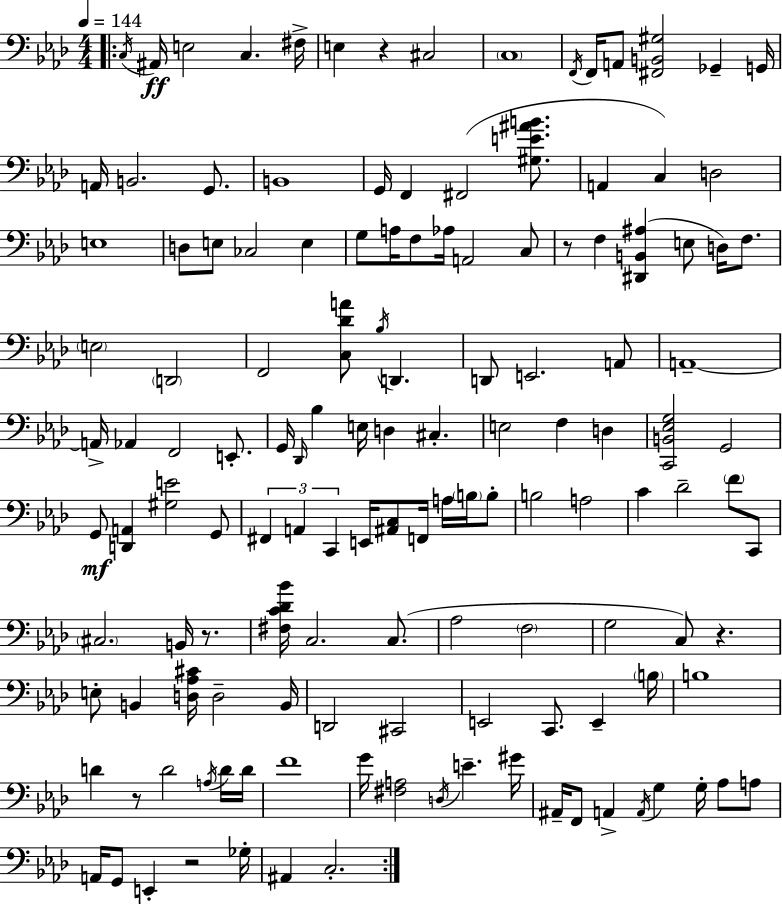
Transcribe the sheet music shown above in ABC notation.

X:1
T:
M:4/4
L:1/8
Q:1/4=144
K:Fm clef=bass
|: {/C,/2} !ff!^A,,/2 =E,4 C,3 !accent!^F,/2 | =E,2 z2 ^C,4 | C,8 | {/F,,/2} F,,/2 =A,, [^F,,=B,,^G,]4 !tenuto!_G,,2 =G,,/2 |
=A,,/2 =B,,6 G,,3/2 | =B,,8 | G,,/2 F,,2 (^F,,4 [^G,=E^A=B]3/2 | =A,,2 C,2) =D,4 |
=E,8 | =D, =E, _C,4 =E,2 | G, =A,/2 F, _A,/2 =A,,4 C, | z F,2 ([^D,,=B,,^A,]2 =E, =D,/2) F,3/2 |
=E,4 =D,,4 | F,,4 [C,D=A] {/B,/2} =D,,3 | =D,, =E,,6 =A,, | !tenuto!=A,,8- |
!accent!=A,,/2 _A,,2 F,,4 .=E,,3/2 | G,,/2 {D,,/2} B,2 =E,/2 =D,2 .^C,3 | =E,4 F,2 =D,2 | [C,,=B,,E,G,]4 G,,4 |
!mf!G,, [=D,,=A,,]2 [^G,=E]4 =G,, | (3^F,,2 =A,,2 C,,2 =E,,/2 [^A,,C,] =F,,/2 =A,/2 =B,/2 .=B, | =B,4 =A,4 | C2 !tenuto!D4 F C,, |
^C,6 =B,,/2 z3/2 | [^F,CDB]/2 C,6 (C,3/2 | A,4 F,4 | G,4 C,) z3 |
.=E, =B,,2 [=D,A,^C]/2 !tenuto!=D,4 =B,,/2 | =D,,4 ^C,,4 | =E,,4 C,,3/2 !tenuto!=E,,2 =B,/2 | =B,8 |
=D2 z =D4 {/=A,/2} =D/2 =D/2 | F8 | G/2 [^F,=A,]4 {/=D,/2} !tenuto!=E3 ^G/2 | !tenuto!^A,,/2 F,, !accent!=A,,2 {/=A,,/2} G,2 .G,/2 _A, =A, |
=A,,/2 G,, .=E,,2 z4 ._G,/2 | ^A,,2 .C,6 :|